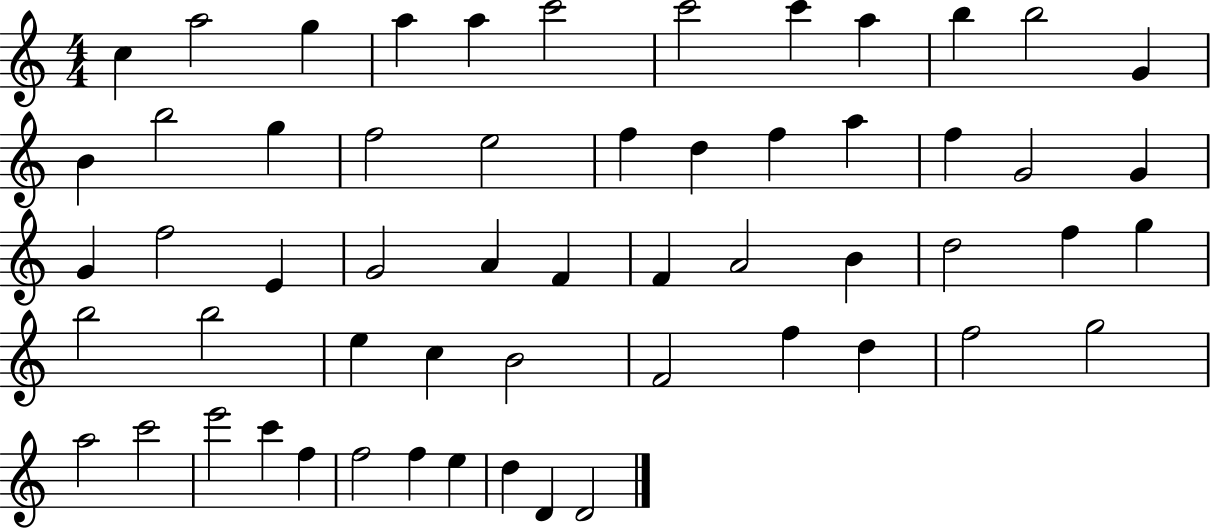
{
  \clef treble
  \numericTimeSignature
  \time 4/4
  \key c \major
  c''4 a''2 g''4 | a''4 a''4 c'''2 | c'''2 c'''4 a''4 | b''4 b''2 g'4 | \break b'4 b''2 g''4 | f''2 e''2 | f''4 d''4 f''4 a''4 | f''4 g'2 g'4 | \break g'4 f''2 e'4 | g'2 a'4 f'4 | f'4 a'2 b'4 | d''2 f''4 g''4 | \break b''2 b''2 | e''4 c''4 b'2 | f'2 f''4 d''4 | f''2 g''2 | \break a''2 c'''2 | e'''2 c'''4 f''4 | f''2 f''4 e''4 | d''4 d'4 d'2 | \break \bar "|."
}